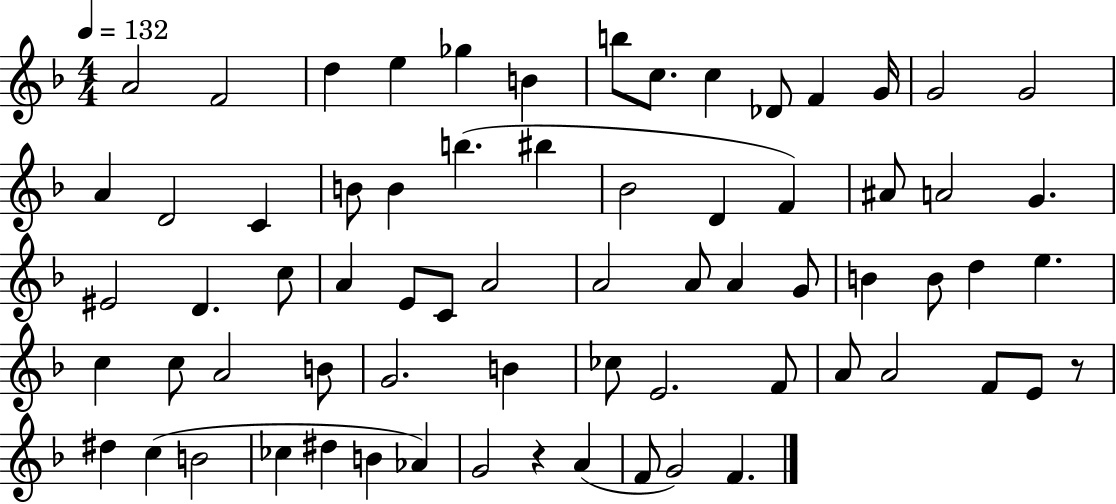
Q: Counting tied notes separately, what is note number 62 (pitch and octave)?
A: Ab4